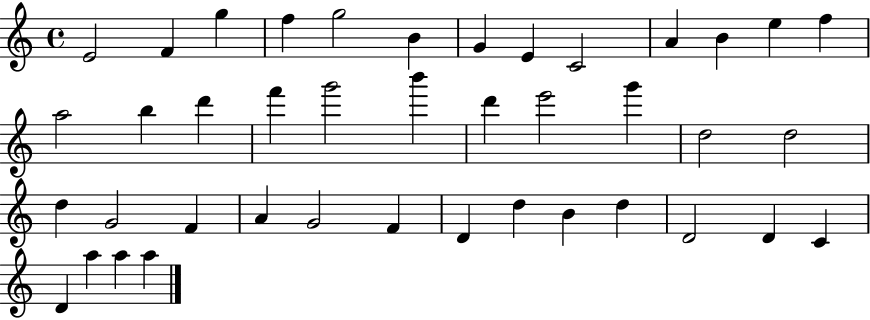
{
  \clef treble
  \time 4/4
  \defaultTimeSignature
  \key c \major
  e'2 f'4 g''4 | f''4 g''2 b'4 | g'4 e'4 c'2 | a'4 b'4 e''4 f''4 | \break a''2 b''4 d'''4 | f'''4 g'''2 b'''4 | d'''4 e'''2 g'''4 | d''2 d''2 | \break d''4 g'2 f'4 | a'4 g'2 f'4 | d'4 d''4 b'4 d''4 | d'2 d'4 c'4 | \break d'4 a''4 a''4 a''4 | \bar "|."
}